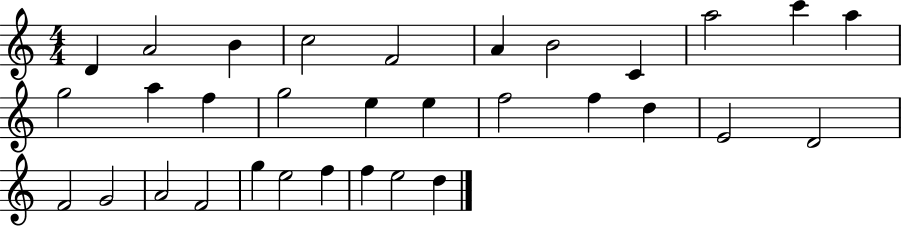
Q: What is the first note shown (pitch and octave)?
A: D4